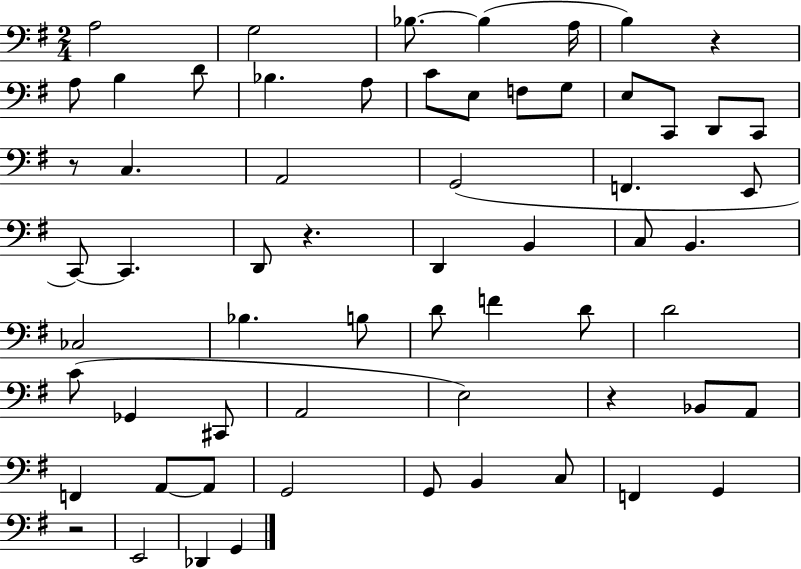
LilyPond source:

{
  \clef bass
  \numericTimeSignature
  \time 2/4
  \key g \major
  a2 | g2 | bes8.~ bes4( a16 | b4) r4 | \break a8 b4 d'8 | bes4. a8 | c'8 e8 f8 g8 | e8 c,8 d,8 c,8 | \break r8 c4. | a,2 | g,2( | f,4. e,8 | \break c,8~) c,4. | d,8 r4. | d,4 b,4 | c8 b,4. | \break ces2 | bes4. b8 | d'8 f'4 d'8 | d'2 | \break c'8( ges,4 cis,8 | a,2 | e2) | r4 bes,8 a,8 | \break f,4 a,8~ a,8 | g,2 | g,8 b,4 c8 | f,4 g,4 | \break r2 | e,2 | des,4 g,4 | \bar "|."
}